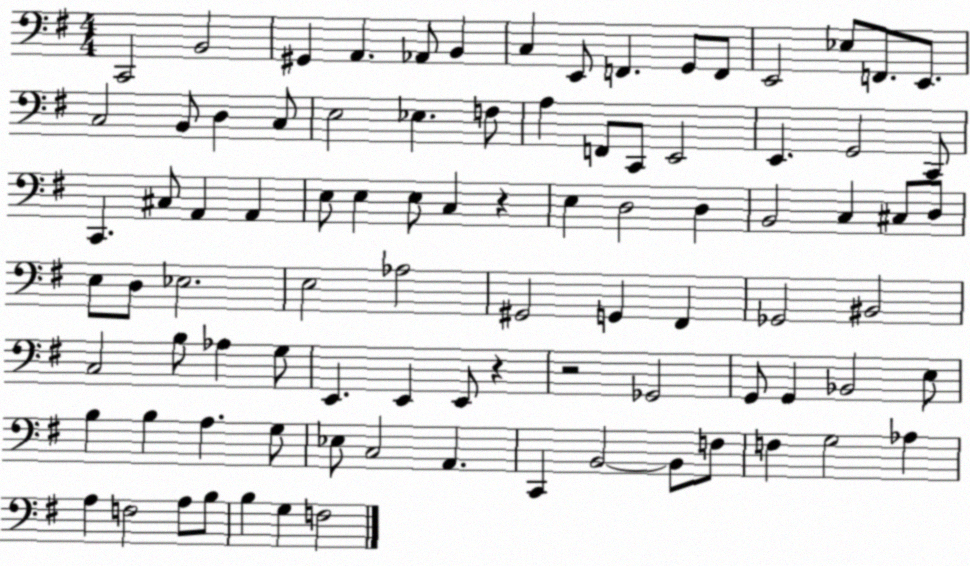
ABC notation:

X:1
T:
M:4/4
L:1/8
K:G clef=bass
C,,4 B,,4 | ^G,,2 A,,3 _A,, B,,2 | C,2 E,, =F,,3 G,, =F,, | E,,4 _E, =F,,3/2 =E,,3/2 |
C,4 B,, D,2 C, | E,4 _E,3 =F, | A,2 =F,, C,, E,,4 | E,,3 G,,4 C,, |
C,,3 ^C, A,,2 A,,2 | E, E,2 E, C,2 z2 | E,2 D,4 D,2 | B,,4 C,2 ^C, D, |
E, D, _E,6 | E,4 _A,4 | ^G,,4 =G,,2 F,,2 | _G,,4 ^B,,4 |
C,4 B, _A,2 G, | E,,3 E,,2 E,, z2 | z4 _G,,4 | G,, G,,2 _B,,4 E, |
B,2 B,2 A,3 G, | _E, C,4 A,,3 | C,,2 B,,4- B,, =F, | =F,2 G,4 _A,2 |
A,2 =F,4 A, B, | B,2 G,2 =F,4 |]